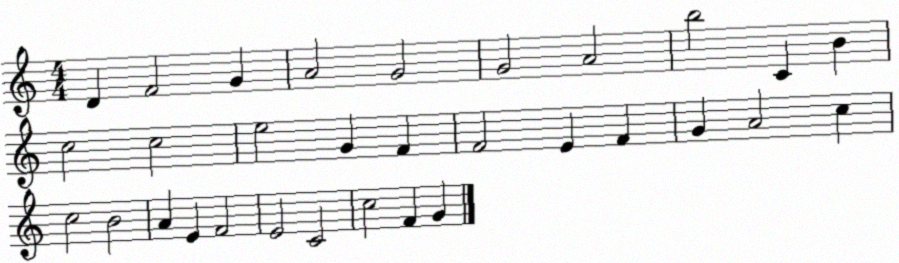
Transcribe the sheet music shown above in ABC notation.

X:1
T:
M:4/4
L:1/8
K:C
D2 F4 G2 | A4 G4 | G4 A4 | b4 C2 B2 |
c4 c4 | e4 G2 F2 | F4 E2 F2 | G2 A4 c2 |
c4 B4 | A2 E2 F4 | E4 C4 | c4 F2 G2 |]